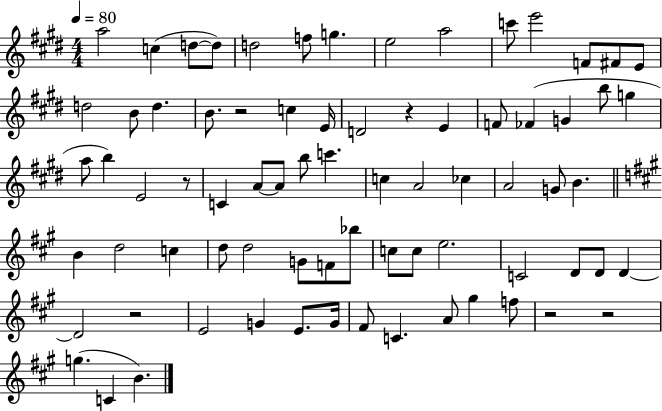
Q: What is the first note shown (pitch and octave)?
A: A5